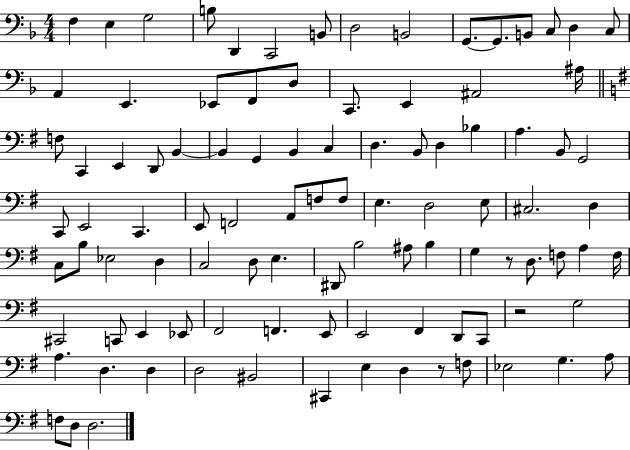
X:1
T:
M:4/4
L:1/8
K:F clef=bass
F,2 E,2 G,4 | =B, D,,2 C,,4 =B,, | D,4 =B,,4 | G,,3/2- G,,3/2 =B,, C, D,2 C, |
A,,2 E,,3 _E,, F,, D, | C,,3/2 E,,2 ^A,,4 ^A,/2 ||
K:Em clef=bass
=F, C,,2 E,,2 D,, B,,2- | B,,2 G,,2 B,,2 C,2 | D,3 B,, D,2 _B,2 | A,3 B,, G,,4 |
C,, E,,4 C,,3 | E,, =F,,4 A,, =F, =F, | E,3 D,4 E, | ^C,6 D,2 |
C, B, _E,4 D,2 | C,4 D, E,3 | ^D,, B,4 ^A, B,2 | G,2 z D,3/2 =F, A,2 =F,/2 |
^C,,4 =C,, E,,2 _E,, | F,,4 =F,,3 E,, | E,,4 F,,2 D,, C,, | z4 G,4 |
A,3 D,3 D,2 | D,4 ^B,,4 | ^C,,2 E,2 D,2 z =F, | _E,4 G,3 A, |
=F, D, D,6 |]